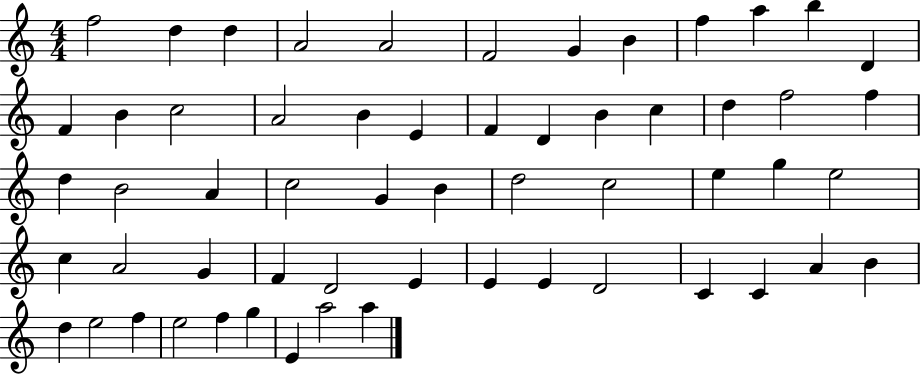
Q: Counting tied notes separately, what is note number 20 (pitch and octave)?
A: D4